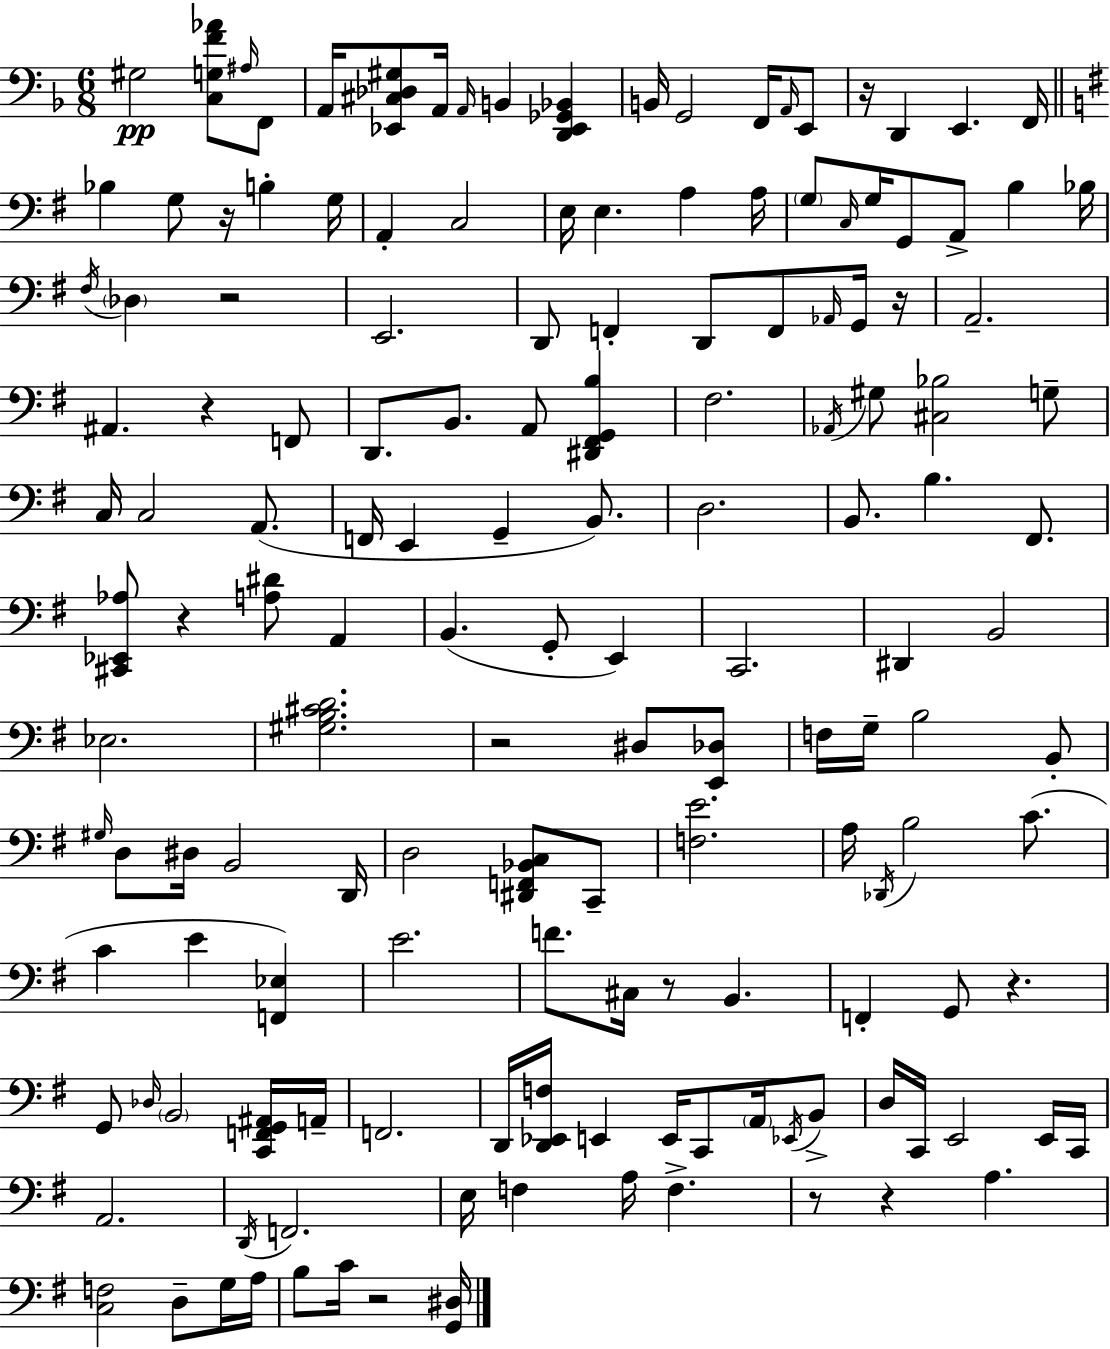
{
  \clef bass
  \numericTimeSignature
  \time 6/8
  \key d \minor
  gis2\pp <c g f' aes'>8 \grace { ais16 } f,8 | a,16 <ees, cis des gis>8 a,16 \grace { a,16 } b,4 <d, ees, ges, bes,>4 | b,16 g,2 f,16 \grace { a,16 } e,8 | r16 d,4 e,4. f,16 | \break \bar "||" \break \key g \major bes4 g8 r16 b4-. g16 | a,4-. c2 | e16 e4. a4 a16 | \parenthesize g8 \grace { c16 } g16 g,8 a,8-> b4 bes16 | \break \acciaccatura { fis16 } \parenthesize des4 r2 | e,2. | d,8 f,4-. d,8 f,8 \grace { aes,16 } g,16 r16 | a,2.-- | \break ais,4. r4 f,8 | d,8. b,8. a,8 <dis, fis, g, b>4 | fis2. | \acciaccatura { aes,16 } gis8 <cis bes>2 g8-- | \break c16 c2 a,8.( | f,16 e,4 g,4-- b,8.) | d2. | b,8. b4. fis,8. | \break <cis, ees, aes>8 r4 <a dis'>8 a,4 | b,4.( g,8-. e,4) | c,2. | dis,4 b,2 | \break ees2. | <gis b cis' d'>2. | r2 dis8 <e, des>8 | f16 g16-- b2 b,8-. | \break \grace { gis16 } d8 dis16 b,2 d,16 | d2 <dis, f, bes, c>8 c,8-- | <f e'>2. | a16 \acciaccatura { des,16 } b2 c'8.( | \break c'4 e'4 <f, ees>4) | e'2. | f'8. cis16 r8 b,4. | f,4-. g,8 r4. | \break g,8 \grace { des16 } \parenthesize b,2 <c, f, g, ais,>16 a,16-- | f,2. | d,16 <d, ees, f>16 e,4 e,16 c,8 \parenthesize a,16 \acciaccatura { ees,16 } b,8-> | d16 c,16 e,2 e,16 c,16 | \break a,2. | \acciaccatura { d,16 } f,2. | e16 f4 a16 f4.-> | r8 r4 a4. | \break <c f>2 d8-- g16 a16 | b8 c'16 r2 <g, dis>16 | \bar "|."
}